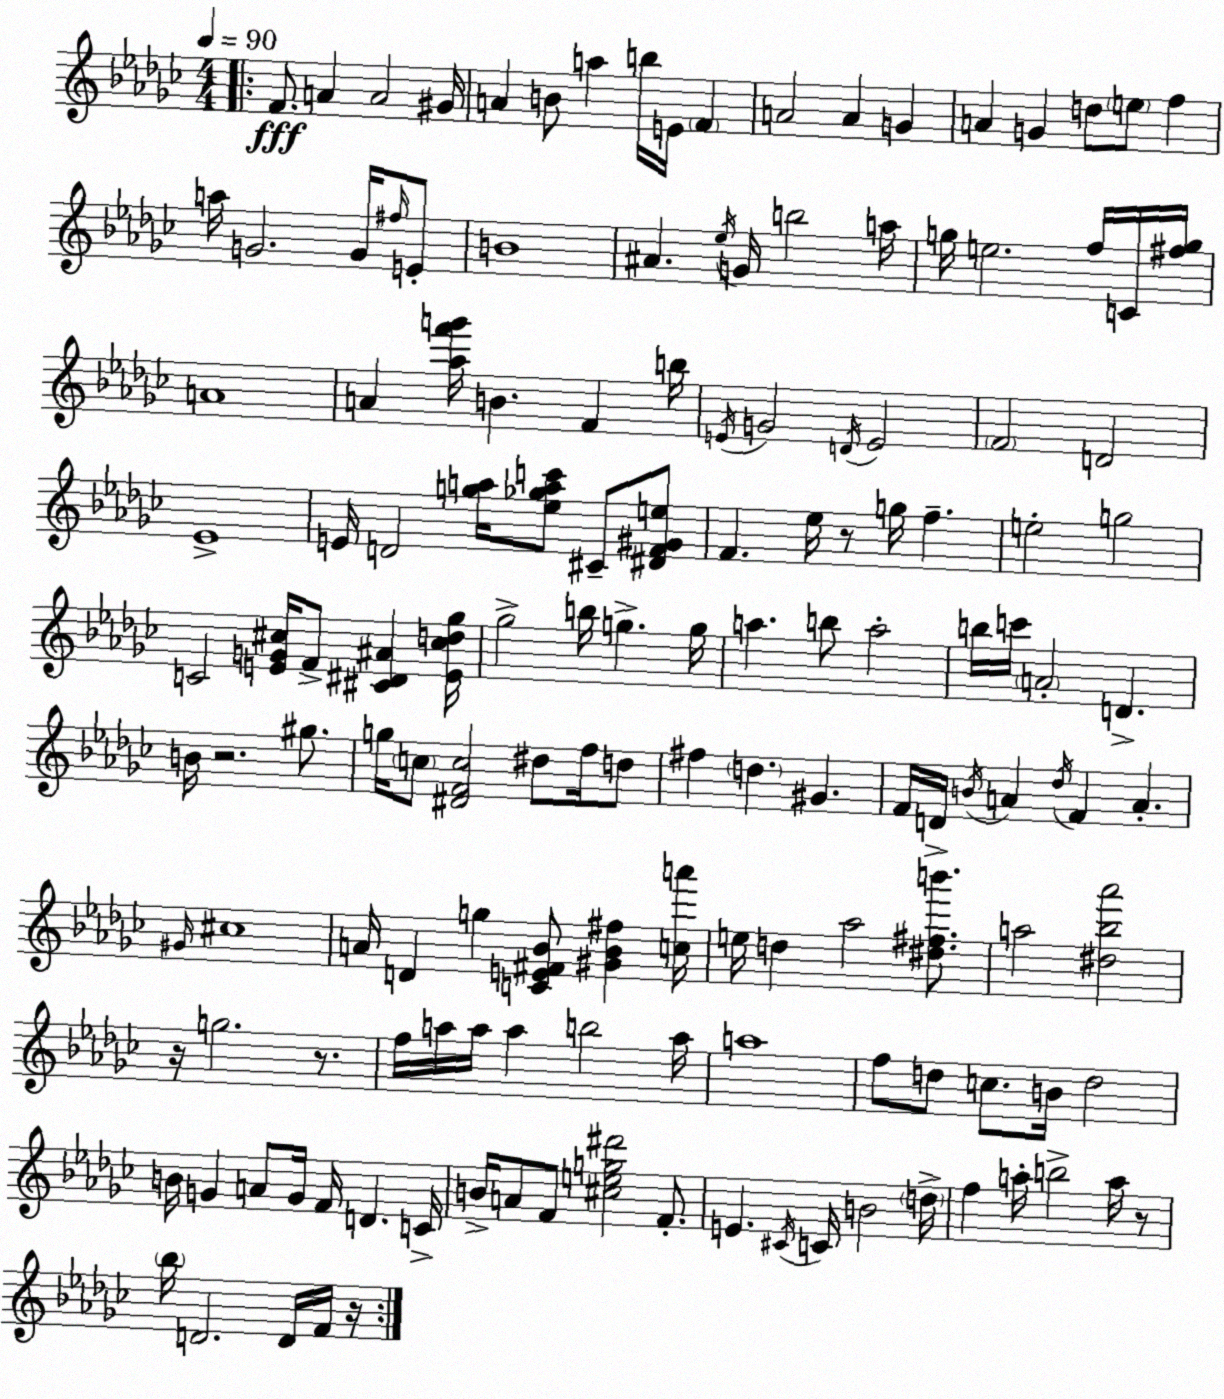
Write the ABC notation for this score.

X:1
T:
M:4/4
L:1/8
Q:1/4=90
K:Ebm
|: !fff!F3/2 =A2 =A4 ^G/2 | =A2 =B =a2 =b/2 =E/2 F2 | =A4 =A2 =G2 | =A2 =G2 =d =e f2 |
=a/2 =G6 =G/2 {^f/2} .=E | =B8 | ^A3 {/e/2} =G/2 =b4 =a/2 | =g/2 =e6 f/2 =C/2 [^f=g]/2 |
=A8 | =A2 [_af'=g']/2 =B3 F2 =b/2 | {/=E/2} =G4 {/=D/2} =E4 | F4 =D4 |
!accent!E8 | =E/2 =D4 [=g=a]/2 [_e_g=a=c'] !tenuto!^C [^DF^G=e] | F3 e/2 z =g/2 !tenuto!f3 | .=e4 =g4 |
=C4 [=E=G^c]/2 !accent!F [^C^D^A]2 [=E^c=d_g]/2 | !accent!g4 =b/2 !accent!=g3 =g/2 | =a3 =b .=a4 | =b/2 =c'/2 .=A4 !accent!=D3 |
=B/2 z6 ^g3/2 | =g/2 =c [^DF=c]4 ^d f/2 =d | ^f2 =d3 ^G3 | F/2 !accent!=D/2 {/=B/2} =A2 {/_d/2} F2 .=A3 |
{^G/2} ^c8 | =A/2 =D2 =g2 [=C=E^FB] [^GB^f]2 [=c=a']/2 | =e/2 =d2 a4 [^d^f=b']3/2 | =a4 [^db_a']4 |
z/2 =g6 z3/2 | f/2 =a/2 =a/2 =a2 =b4 =a/2 | =a8 | f =d =c3/2 =B/2 =d4 |
=B/2 =G2 =A =G/2 F/2 =D3 !accent!=C/2 | !accent!=B/2 =A F [^c=e=g^d']4 .F3/2 | =E3 {/^C/2} =C/2 =B4 !accent!=d/2 | f2 .=a/2 !accent!=b4 =a/2 z |
b/2 =D6 =D/2 F/2 z/2 :|